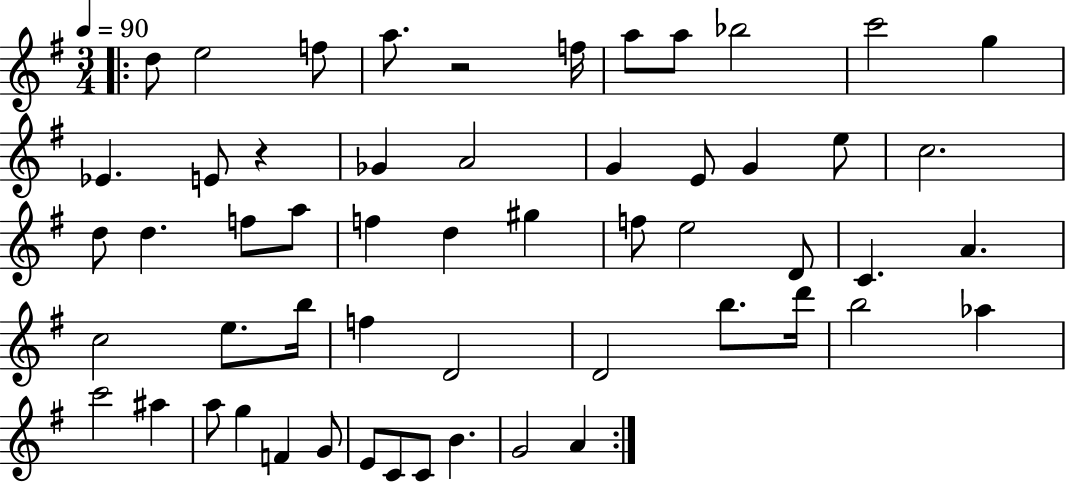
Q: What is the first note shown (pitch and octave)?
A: D5